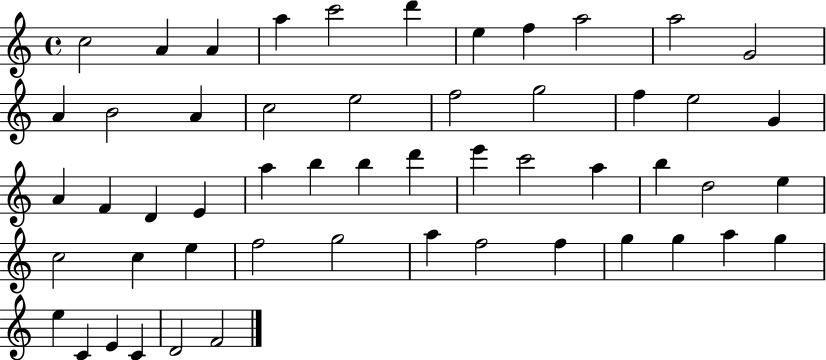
C5/h A4/q A4/q A5/q C6/h D6/q E5/q F5/q A5/h A5/h G4/h A4/q B4/h A4/q C5/h E5/h F5/h G5/h F5/q E5/h G4/q A4/q F4/q D4/q E4/q A5/q B5/q B5/q D6/q E6/q C6/h A5/q B5/q D5/h E5/q C5/h C5/q E5/q F5/h G5/h A5/q F5/h F5/q G5/q G5/q A5/q G5/q E5/q C4/q E4/q C4/q D4/h F4/h